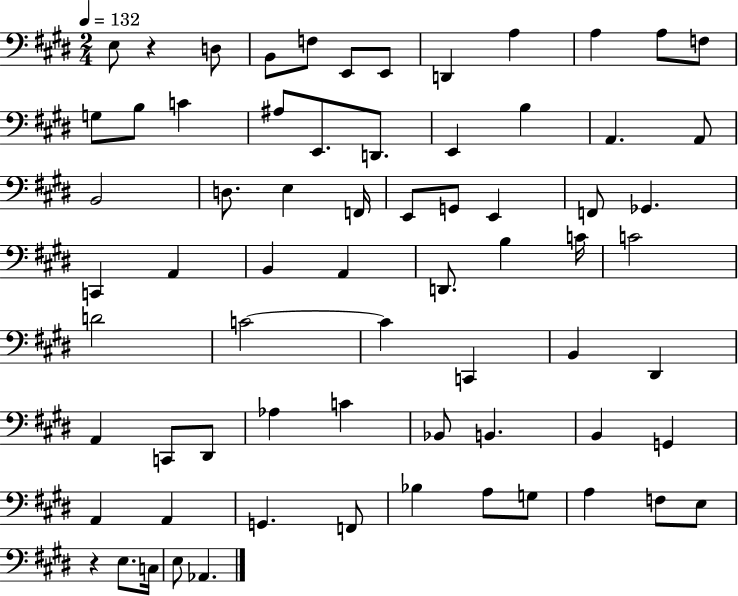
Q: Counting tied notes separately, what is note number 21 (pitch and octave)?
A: A2